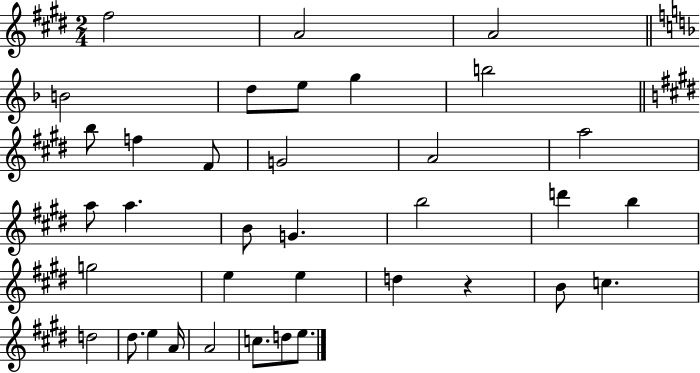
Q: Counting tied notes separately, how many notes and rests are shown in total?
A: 36